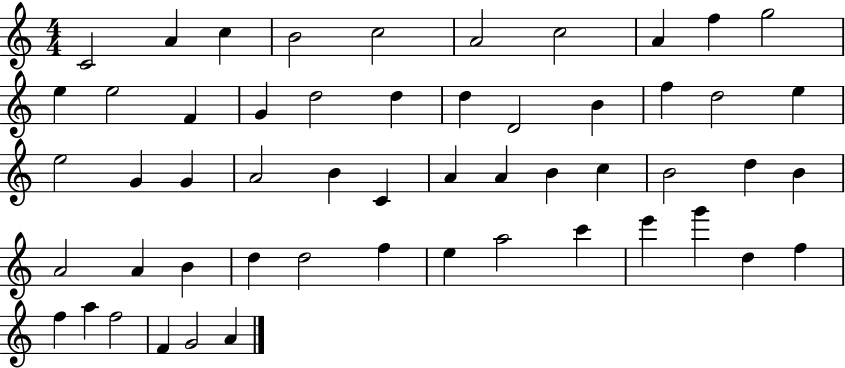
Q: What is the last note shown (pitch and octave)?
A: A4